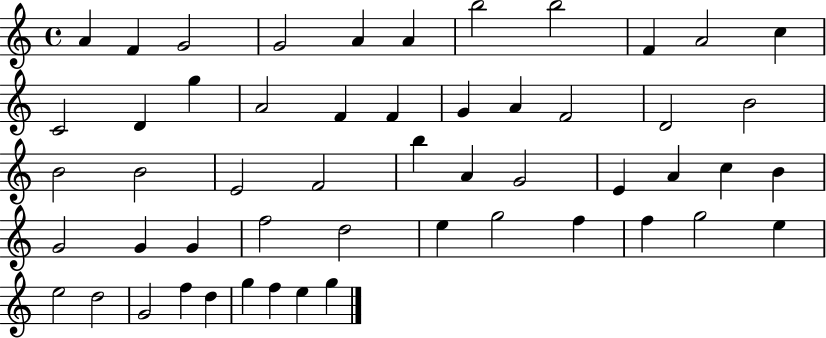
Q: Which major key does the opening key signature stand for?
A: C major